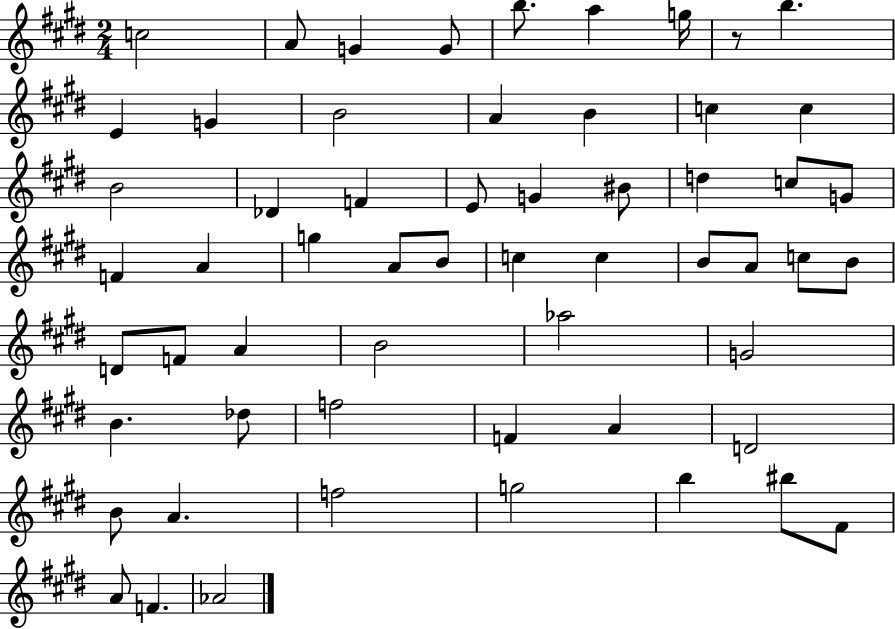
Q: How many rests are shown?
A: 1